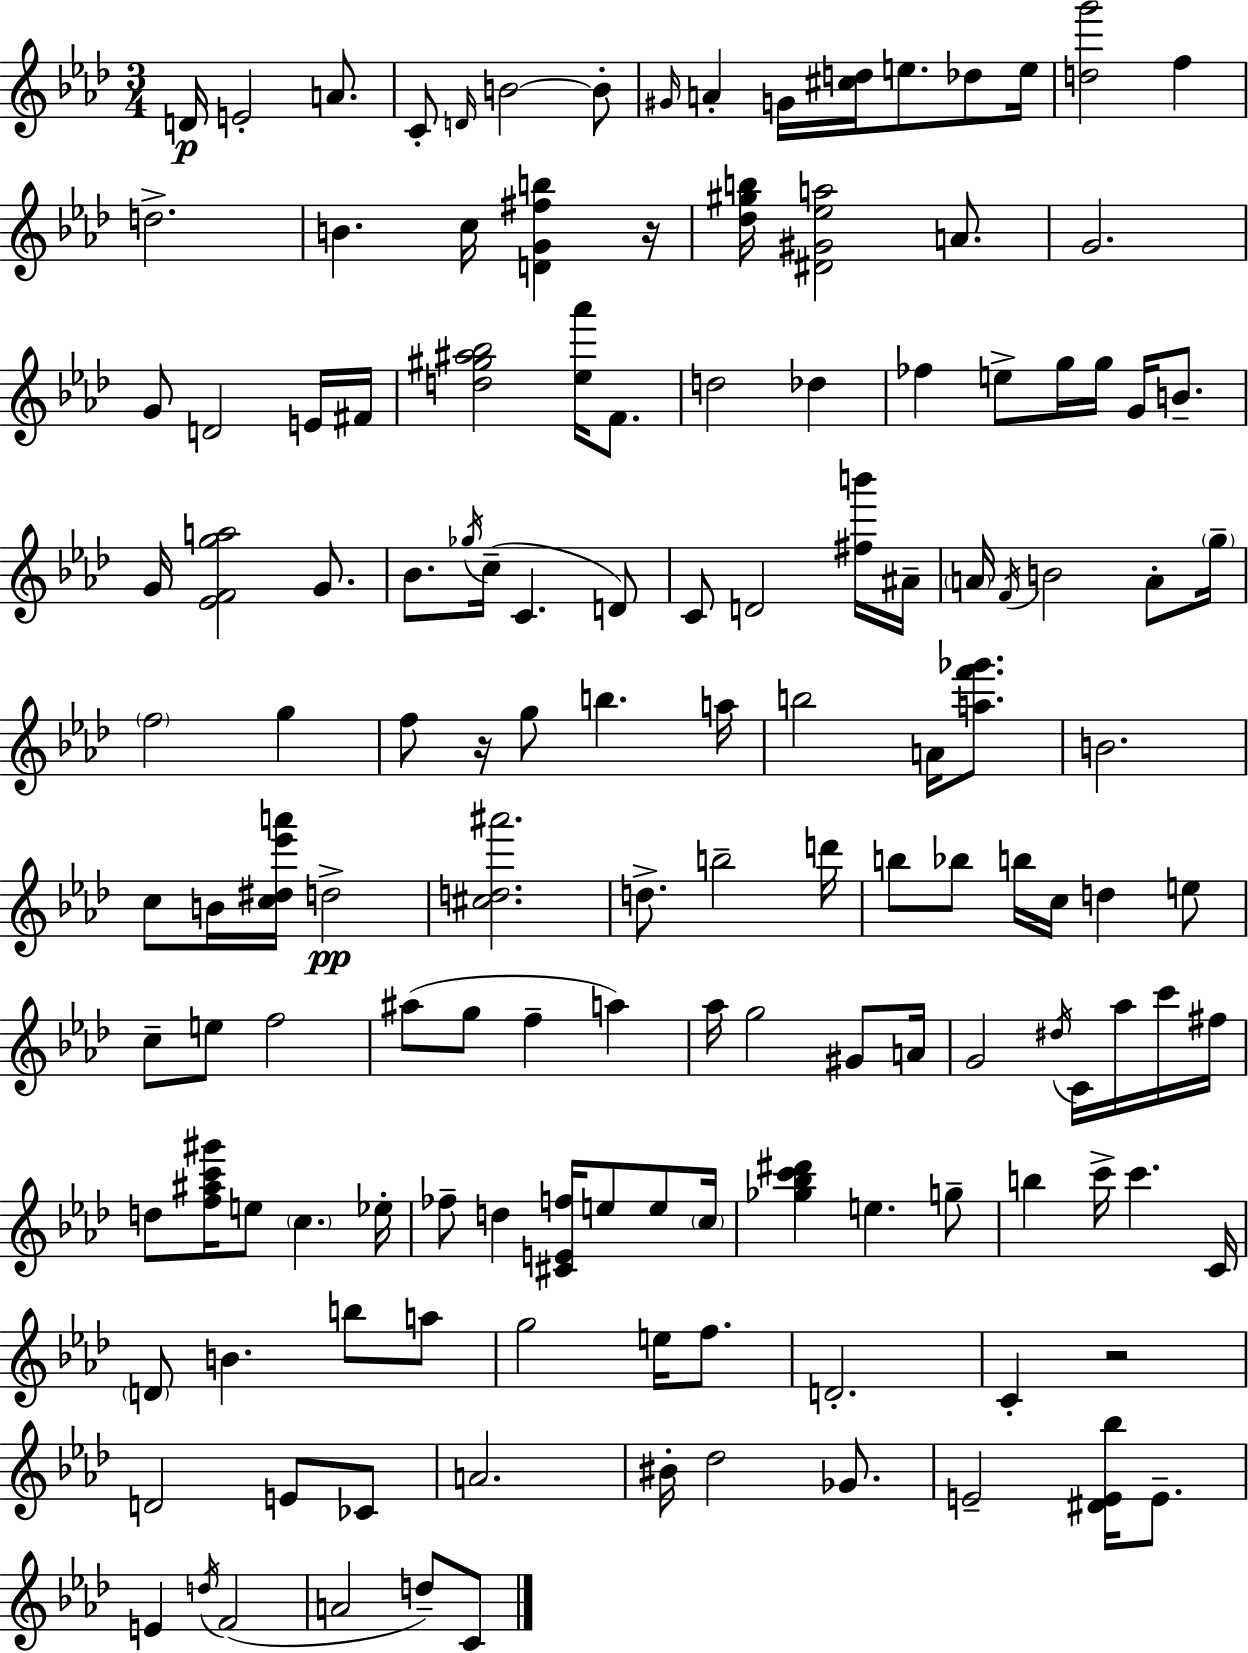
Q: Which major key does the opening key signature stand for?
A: Ab major